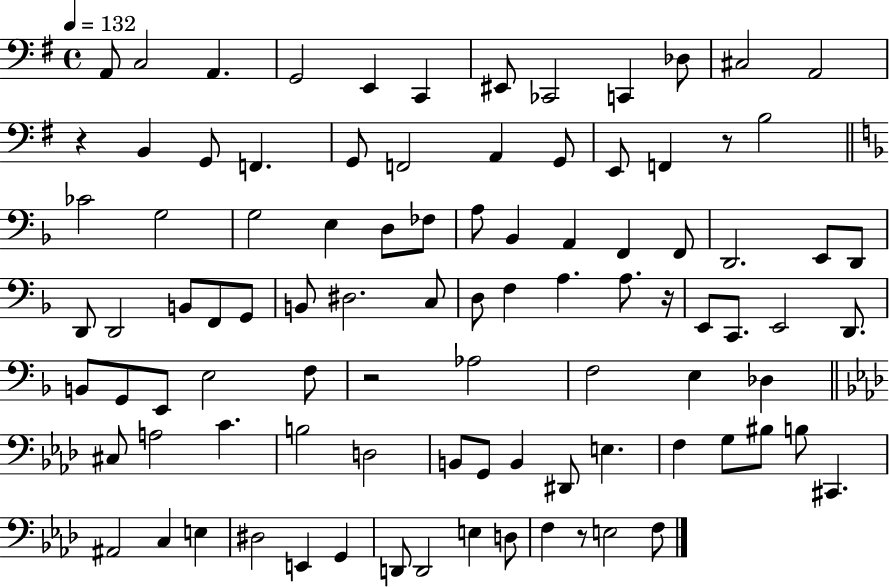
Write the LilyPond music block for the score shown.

{
  \clef bass
  \time 4/4
  \defaultTimeSignature
  \key g \major
  \tempo 4 = 132
  a,8 c2 a,4. | g,2 e,4 c,4 | eis,8 ces,2 c,4 des8 | cis2 a,2 | \break r4 b,4 g,8 f,4. | g,8 f,2 a,4 g,8 | e,8 f,4 r8 b2 | \bar "||" \break \key f \major ces'2 g2 | g2 e4 d8 fes8 | a8 bes,4 a,4 f,4 f,8 | d,2. e,8 d,8 | \break d,8 d,2 b,8 f,8 g,8 | b,8 dis2. c8 | d8 f4 a4. a8. r16 | e,8 c,8. e,2 d,8. | \break b,8 g,8 e,8 e2 f8 | r2 aes2 | f2 e4 des4 | \bar "||" \break \key f \minor cis8 a2 c'4. | b2 d2 | b,8 g,8 b,4 dis,8 e4. | f4 g8 bis8 b8 cis,4. | \break ais,2 c4 e4 | dis2 e,4 g,4 | d,8 d,2 e4 d8 | f4 r8 e2 f8 | \break \bar "|."
}